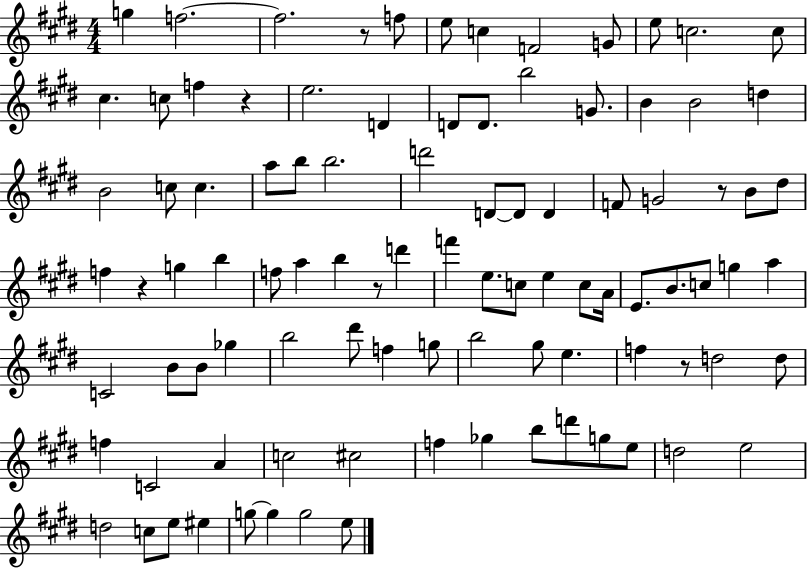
X:1
T:
M:4/4
L:1/8
K:E
=g2 =f6- | =f6 z =f | e =c2 =F4 =G | e =c6 =c |
c3 =c =f2 z2 | e6 =D2 | =D =D3/2 b4 =G3/2 | B2 B4 =d2 |
B4 =c =c3 | a b b6 | =d'4 =D- =D =D2 | =F =G4 z B d |
=f2 z2 =g2 b2 | =f a2 b2 z =d'2 | =f'2 e3/2 =c e2 =c A/2 | E3/2 B3/2 =c =g2 a2 |
=C4 B B _g2 | b4 d' =f2 =g | b4 g e3 | =f2 z =d4 =d |
=f2 =C4 A2 | =c4 ^c4 | =f2 _g2 b =d' =g e | =d4 e4 |
=d4 =c e ^e2 | =g- =g2 =g4 e |]